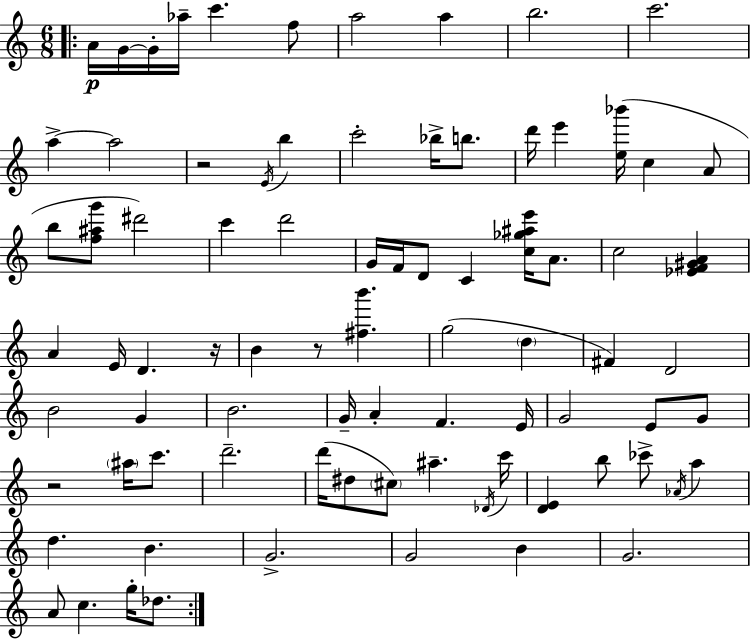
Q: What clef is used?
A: treble